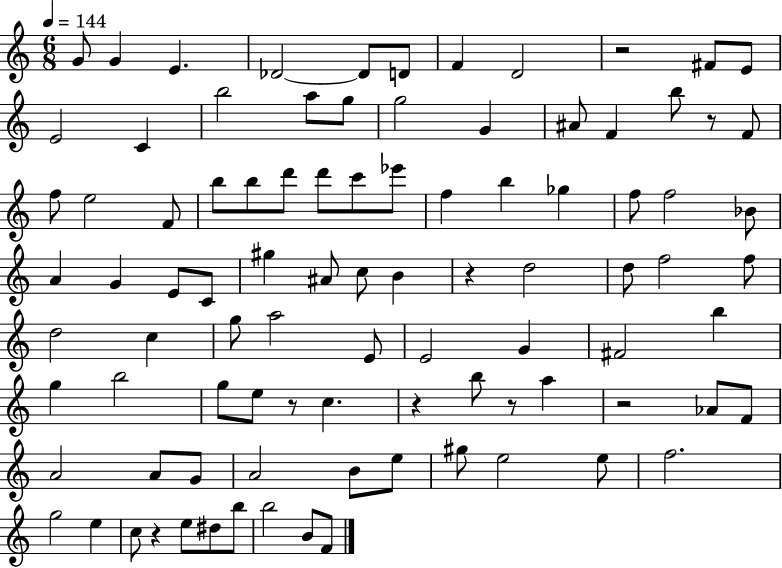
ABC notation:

X:1
T:
M:6/8
L:1/8
Q:1/4=144
K:C
G G2 E3 | _D4- _D =D | F2 D4 | z4 ^F E |
E4 C2 | b4 a g | g4 G2 | ^A F2 b z F |
f e4 F | b b d' d' c' _e' | f2 b2 _g2 | f f4 _B |
A2 G2 E C | ^g2 ^A c B2 | z2 d4 | d f4 f |
d4 c2 | g a4 E | E4 G2 | ^F4 b2 |
g2 b4 | g e z c3 | z2 b z a2 | z4 _A F |
A4 A G | A4 B e | ^g e4 e | f6 |
g4 e2 | c z2 e ^d b | b4 B F |]